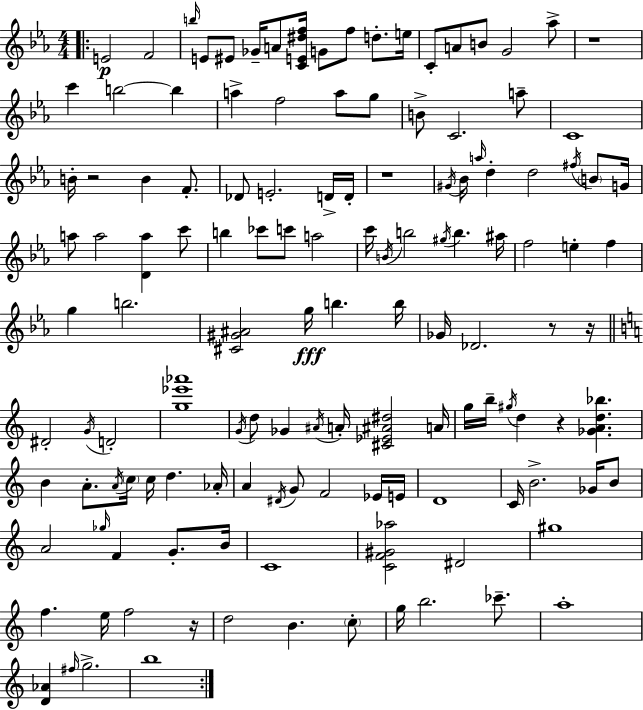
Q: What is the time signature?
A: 4/4